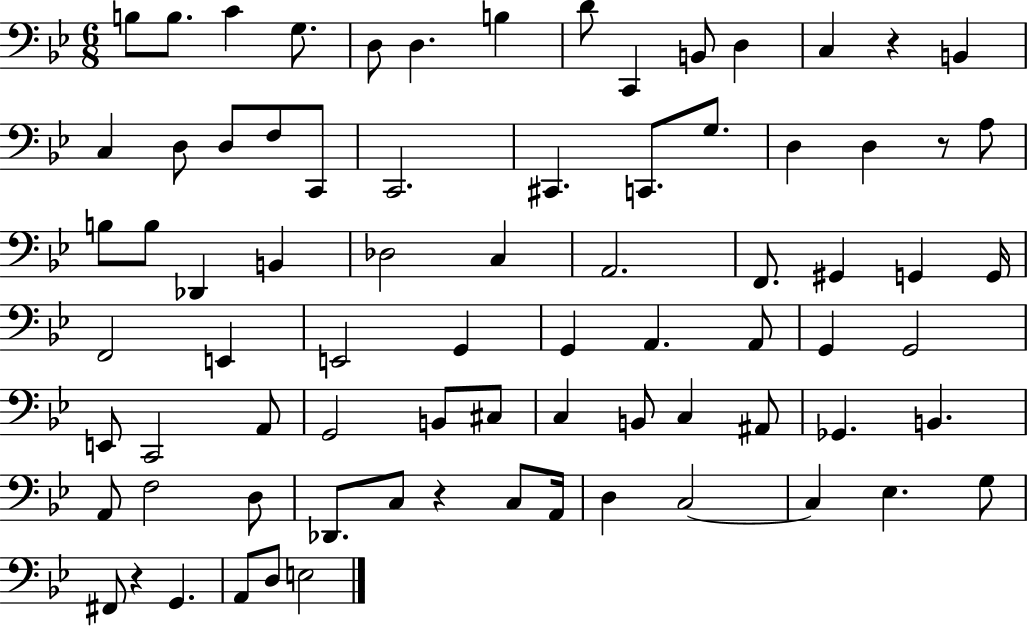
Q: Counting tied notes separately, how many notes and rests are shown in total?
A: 78